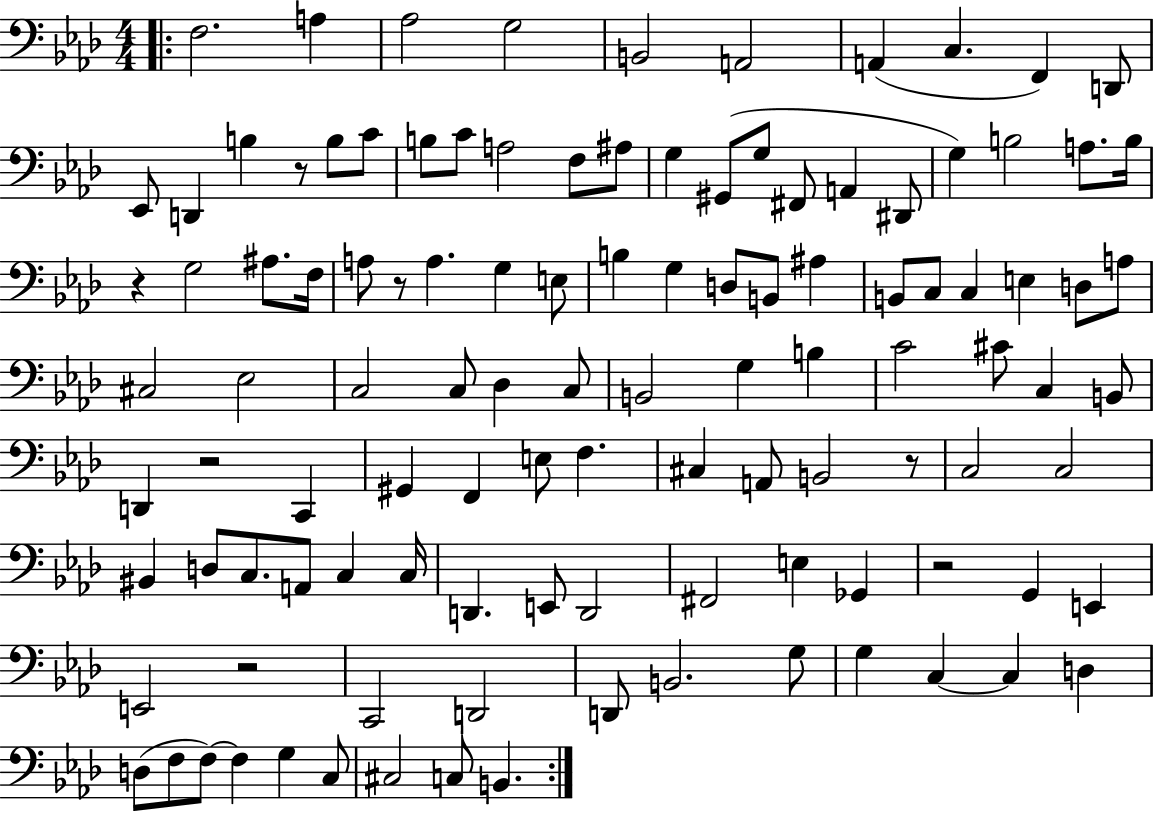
{
  \clef bass
  \numericTimeSignature
  \time 4/4
  \key aes \major
  \repeat volta 2 { \bar ".|:" f2. a4 | aes2 g2 | b,2 a,2 | a,4( c4. f,4) d,8 | \break ees,8 d,4 b4 r8 b8 c'8 | b8 c'8 a2 f8 ais8 | g4 gis,8( g8 fis,8 a,4 dis,8 | g4) b2 a8. b16 | \break r4 g2 ais8. f16 | a8 r8 a4. g4 e8 | b4 g4 d8 b,8 ais4 | b,8 c8 c4 e4 d8 a8 | \break cis2 ees2 | c2 c8 des4 c8 | b,2 g4 b4 | c'2 cis'8 c4 b,8 | \break d,4 r2 c,4 | gis,4 f,4 e8 f4. | cis4 a,8 b,2 r8 | c2 c2 | \break bis,4 d8 c8. a,8 c4 c16 | d,4. e,8 d,2 | fis,2 e4 ges,4 | r2 g,4 e,4 | \break e,2 r2 | c,2 d,2 | d,8 b,2. g8 | g4 c4~ c4 d4 | \break d8( f8 f8~) f4 g4 c8 | cis2 c8 b,4. | }
}